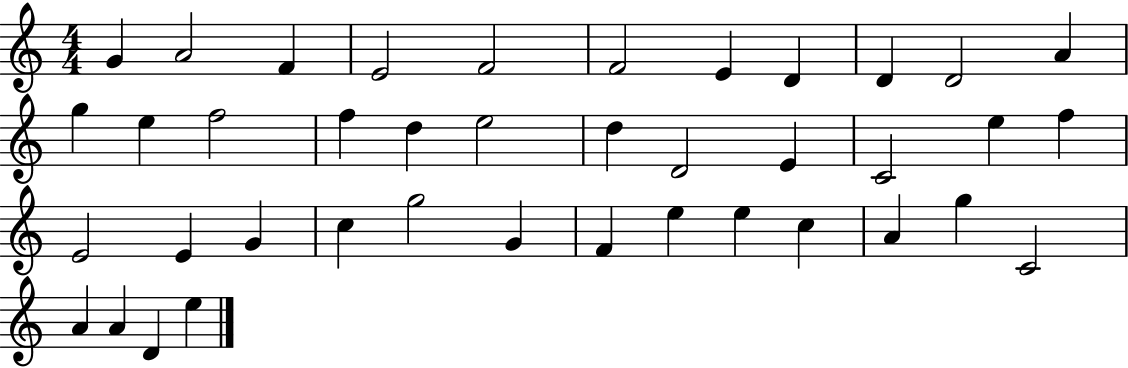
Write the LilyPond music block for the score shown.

{
  \clef treble
  \numericTimeSignature
  \time 4/4
  \key c \major
  g'4 a'2 f'4 | e'2 f'2 | f'2 e'4 d'4 | d'4 d'2 a'4 | \break g''4 e''4 f''2 | f''4 d''4 e''2 | d''4 d'2 e'4 | c'2 e''4 f''4 | \break e'2 e'4 g'4 | c''4 g''2 g'4 | f'4 e''4 e''4 c''4 | a'4 g''4 c'2 | \break a'4 a'4 d'4 e''4 | \bar "|."
}